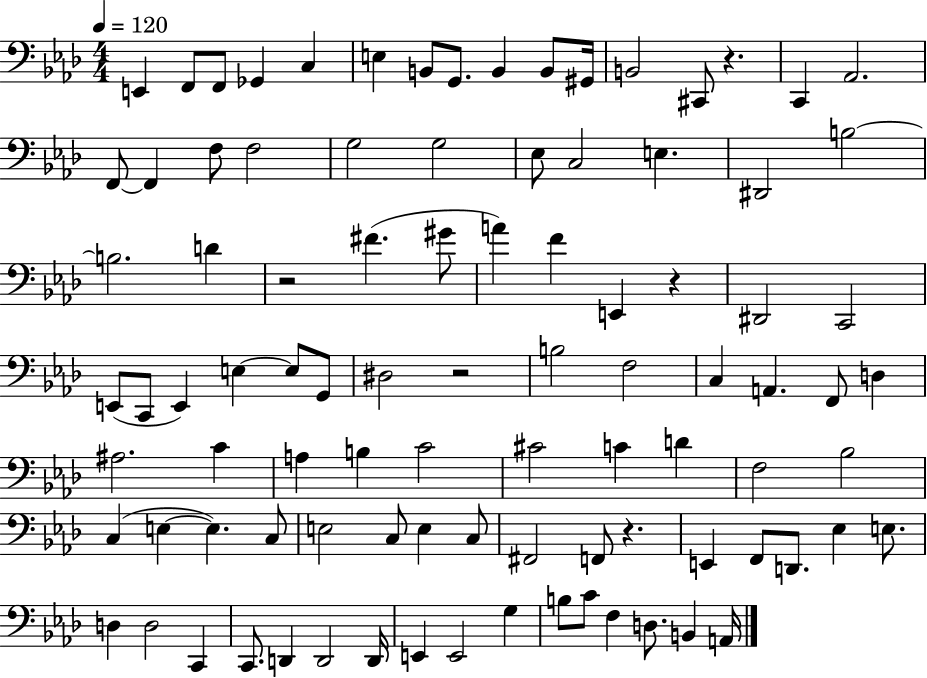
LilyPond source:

{
  \clef bass
  \numericTimeSignature
  \time 4/4
  \key aes \major
  \tempo 4 = 120
  e,4 f,8 f,8 ges,4 c4 | e4 b,8 g,8. b,4 b,8 gis,16 | b,2 cis,8 r4. | c,4 aes,2. | \break f,8~ f,4 f8 f2 | g2 g2 | ees8 c2 e4. | dis,2 b2~ | \break b2. d'4 | r2 fis'4.( gis'8 | a'4) f'4 e,4 r4 | dis,2 c,2 | \break e,8( c,8 e,4) e4~ e8 g,8 | dis2 r2 | b2 f2 | c4 a,4. f,8 d4 | \break ais2. c'4 | a4 b4 c'2 | cis'2 c'4 d'4 | f2 bes2 | \break c4( e4~ e4.) c8 | e2 c8 e4 c8 | fis,2 f,8 r4. | e,4 f,8 d,8. ees4 e8. | \break d4 d2 c,4 | c,8. d,4 d,2 d,16 | e,4 e,2 g4 | b8 c'8 f4 d8. b,4 a,16 | \break \bar "|."
}